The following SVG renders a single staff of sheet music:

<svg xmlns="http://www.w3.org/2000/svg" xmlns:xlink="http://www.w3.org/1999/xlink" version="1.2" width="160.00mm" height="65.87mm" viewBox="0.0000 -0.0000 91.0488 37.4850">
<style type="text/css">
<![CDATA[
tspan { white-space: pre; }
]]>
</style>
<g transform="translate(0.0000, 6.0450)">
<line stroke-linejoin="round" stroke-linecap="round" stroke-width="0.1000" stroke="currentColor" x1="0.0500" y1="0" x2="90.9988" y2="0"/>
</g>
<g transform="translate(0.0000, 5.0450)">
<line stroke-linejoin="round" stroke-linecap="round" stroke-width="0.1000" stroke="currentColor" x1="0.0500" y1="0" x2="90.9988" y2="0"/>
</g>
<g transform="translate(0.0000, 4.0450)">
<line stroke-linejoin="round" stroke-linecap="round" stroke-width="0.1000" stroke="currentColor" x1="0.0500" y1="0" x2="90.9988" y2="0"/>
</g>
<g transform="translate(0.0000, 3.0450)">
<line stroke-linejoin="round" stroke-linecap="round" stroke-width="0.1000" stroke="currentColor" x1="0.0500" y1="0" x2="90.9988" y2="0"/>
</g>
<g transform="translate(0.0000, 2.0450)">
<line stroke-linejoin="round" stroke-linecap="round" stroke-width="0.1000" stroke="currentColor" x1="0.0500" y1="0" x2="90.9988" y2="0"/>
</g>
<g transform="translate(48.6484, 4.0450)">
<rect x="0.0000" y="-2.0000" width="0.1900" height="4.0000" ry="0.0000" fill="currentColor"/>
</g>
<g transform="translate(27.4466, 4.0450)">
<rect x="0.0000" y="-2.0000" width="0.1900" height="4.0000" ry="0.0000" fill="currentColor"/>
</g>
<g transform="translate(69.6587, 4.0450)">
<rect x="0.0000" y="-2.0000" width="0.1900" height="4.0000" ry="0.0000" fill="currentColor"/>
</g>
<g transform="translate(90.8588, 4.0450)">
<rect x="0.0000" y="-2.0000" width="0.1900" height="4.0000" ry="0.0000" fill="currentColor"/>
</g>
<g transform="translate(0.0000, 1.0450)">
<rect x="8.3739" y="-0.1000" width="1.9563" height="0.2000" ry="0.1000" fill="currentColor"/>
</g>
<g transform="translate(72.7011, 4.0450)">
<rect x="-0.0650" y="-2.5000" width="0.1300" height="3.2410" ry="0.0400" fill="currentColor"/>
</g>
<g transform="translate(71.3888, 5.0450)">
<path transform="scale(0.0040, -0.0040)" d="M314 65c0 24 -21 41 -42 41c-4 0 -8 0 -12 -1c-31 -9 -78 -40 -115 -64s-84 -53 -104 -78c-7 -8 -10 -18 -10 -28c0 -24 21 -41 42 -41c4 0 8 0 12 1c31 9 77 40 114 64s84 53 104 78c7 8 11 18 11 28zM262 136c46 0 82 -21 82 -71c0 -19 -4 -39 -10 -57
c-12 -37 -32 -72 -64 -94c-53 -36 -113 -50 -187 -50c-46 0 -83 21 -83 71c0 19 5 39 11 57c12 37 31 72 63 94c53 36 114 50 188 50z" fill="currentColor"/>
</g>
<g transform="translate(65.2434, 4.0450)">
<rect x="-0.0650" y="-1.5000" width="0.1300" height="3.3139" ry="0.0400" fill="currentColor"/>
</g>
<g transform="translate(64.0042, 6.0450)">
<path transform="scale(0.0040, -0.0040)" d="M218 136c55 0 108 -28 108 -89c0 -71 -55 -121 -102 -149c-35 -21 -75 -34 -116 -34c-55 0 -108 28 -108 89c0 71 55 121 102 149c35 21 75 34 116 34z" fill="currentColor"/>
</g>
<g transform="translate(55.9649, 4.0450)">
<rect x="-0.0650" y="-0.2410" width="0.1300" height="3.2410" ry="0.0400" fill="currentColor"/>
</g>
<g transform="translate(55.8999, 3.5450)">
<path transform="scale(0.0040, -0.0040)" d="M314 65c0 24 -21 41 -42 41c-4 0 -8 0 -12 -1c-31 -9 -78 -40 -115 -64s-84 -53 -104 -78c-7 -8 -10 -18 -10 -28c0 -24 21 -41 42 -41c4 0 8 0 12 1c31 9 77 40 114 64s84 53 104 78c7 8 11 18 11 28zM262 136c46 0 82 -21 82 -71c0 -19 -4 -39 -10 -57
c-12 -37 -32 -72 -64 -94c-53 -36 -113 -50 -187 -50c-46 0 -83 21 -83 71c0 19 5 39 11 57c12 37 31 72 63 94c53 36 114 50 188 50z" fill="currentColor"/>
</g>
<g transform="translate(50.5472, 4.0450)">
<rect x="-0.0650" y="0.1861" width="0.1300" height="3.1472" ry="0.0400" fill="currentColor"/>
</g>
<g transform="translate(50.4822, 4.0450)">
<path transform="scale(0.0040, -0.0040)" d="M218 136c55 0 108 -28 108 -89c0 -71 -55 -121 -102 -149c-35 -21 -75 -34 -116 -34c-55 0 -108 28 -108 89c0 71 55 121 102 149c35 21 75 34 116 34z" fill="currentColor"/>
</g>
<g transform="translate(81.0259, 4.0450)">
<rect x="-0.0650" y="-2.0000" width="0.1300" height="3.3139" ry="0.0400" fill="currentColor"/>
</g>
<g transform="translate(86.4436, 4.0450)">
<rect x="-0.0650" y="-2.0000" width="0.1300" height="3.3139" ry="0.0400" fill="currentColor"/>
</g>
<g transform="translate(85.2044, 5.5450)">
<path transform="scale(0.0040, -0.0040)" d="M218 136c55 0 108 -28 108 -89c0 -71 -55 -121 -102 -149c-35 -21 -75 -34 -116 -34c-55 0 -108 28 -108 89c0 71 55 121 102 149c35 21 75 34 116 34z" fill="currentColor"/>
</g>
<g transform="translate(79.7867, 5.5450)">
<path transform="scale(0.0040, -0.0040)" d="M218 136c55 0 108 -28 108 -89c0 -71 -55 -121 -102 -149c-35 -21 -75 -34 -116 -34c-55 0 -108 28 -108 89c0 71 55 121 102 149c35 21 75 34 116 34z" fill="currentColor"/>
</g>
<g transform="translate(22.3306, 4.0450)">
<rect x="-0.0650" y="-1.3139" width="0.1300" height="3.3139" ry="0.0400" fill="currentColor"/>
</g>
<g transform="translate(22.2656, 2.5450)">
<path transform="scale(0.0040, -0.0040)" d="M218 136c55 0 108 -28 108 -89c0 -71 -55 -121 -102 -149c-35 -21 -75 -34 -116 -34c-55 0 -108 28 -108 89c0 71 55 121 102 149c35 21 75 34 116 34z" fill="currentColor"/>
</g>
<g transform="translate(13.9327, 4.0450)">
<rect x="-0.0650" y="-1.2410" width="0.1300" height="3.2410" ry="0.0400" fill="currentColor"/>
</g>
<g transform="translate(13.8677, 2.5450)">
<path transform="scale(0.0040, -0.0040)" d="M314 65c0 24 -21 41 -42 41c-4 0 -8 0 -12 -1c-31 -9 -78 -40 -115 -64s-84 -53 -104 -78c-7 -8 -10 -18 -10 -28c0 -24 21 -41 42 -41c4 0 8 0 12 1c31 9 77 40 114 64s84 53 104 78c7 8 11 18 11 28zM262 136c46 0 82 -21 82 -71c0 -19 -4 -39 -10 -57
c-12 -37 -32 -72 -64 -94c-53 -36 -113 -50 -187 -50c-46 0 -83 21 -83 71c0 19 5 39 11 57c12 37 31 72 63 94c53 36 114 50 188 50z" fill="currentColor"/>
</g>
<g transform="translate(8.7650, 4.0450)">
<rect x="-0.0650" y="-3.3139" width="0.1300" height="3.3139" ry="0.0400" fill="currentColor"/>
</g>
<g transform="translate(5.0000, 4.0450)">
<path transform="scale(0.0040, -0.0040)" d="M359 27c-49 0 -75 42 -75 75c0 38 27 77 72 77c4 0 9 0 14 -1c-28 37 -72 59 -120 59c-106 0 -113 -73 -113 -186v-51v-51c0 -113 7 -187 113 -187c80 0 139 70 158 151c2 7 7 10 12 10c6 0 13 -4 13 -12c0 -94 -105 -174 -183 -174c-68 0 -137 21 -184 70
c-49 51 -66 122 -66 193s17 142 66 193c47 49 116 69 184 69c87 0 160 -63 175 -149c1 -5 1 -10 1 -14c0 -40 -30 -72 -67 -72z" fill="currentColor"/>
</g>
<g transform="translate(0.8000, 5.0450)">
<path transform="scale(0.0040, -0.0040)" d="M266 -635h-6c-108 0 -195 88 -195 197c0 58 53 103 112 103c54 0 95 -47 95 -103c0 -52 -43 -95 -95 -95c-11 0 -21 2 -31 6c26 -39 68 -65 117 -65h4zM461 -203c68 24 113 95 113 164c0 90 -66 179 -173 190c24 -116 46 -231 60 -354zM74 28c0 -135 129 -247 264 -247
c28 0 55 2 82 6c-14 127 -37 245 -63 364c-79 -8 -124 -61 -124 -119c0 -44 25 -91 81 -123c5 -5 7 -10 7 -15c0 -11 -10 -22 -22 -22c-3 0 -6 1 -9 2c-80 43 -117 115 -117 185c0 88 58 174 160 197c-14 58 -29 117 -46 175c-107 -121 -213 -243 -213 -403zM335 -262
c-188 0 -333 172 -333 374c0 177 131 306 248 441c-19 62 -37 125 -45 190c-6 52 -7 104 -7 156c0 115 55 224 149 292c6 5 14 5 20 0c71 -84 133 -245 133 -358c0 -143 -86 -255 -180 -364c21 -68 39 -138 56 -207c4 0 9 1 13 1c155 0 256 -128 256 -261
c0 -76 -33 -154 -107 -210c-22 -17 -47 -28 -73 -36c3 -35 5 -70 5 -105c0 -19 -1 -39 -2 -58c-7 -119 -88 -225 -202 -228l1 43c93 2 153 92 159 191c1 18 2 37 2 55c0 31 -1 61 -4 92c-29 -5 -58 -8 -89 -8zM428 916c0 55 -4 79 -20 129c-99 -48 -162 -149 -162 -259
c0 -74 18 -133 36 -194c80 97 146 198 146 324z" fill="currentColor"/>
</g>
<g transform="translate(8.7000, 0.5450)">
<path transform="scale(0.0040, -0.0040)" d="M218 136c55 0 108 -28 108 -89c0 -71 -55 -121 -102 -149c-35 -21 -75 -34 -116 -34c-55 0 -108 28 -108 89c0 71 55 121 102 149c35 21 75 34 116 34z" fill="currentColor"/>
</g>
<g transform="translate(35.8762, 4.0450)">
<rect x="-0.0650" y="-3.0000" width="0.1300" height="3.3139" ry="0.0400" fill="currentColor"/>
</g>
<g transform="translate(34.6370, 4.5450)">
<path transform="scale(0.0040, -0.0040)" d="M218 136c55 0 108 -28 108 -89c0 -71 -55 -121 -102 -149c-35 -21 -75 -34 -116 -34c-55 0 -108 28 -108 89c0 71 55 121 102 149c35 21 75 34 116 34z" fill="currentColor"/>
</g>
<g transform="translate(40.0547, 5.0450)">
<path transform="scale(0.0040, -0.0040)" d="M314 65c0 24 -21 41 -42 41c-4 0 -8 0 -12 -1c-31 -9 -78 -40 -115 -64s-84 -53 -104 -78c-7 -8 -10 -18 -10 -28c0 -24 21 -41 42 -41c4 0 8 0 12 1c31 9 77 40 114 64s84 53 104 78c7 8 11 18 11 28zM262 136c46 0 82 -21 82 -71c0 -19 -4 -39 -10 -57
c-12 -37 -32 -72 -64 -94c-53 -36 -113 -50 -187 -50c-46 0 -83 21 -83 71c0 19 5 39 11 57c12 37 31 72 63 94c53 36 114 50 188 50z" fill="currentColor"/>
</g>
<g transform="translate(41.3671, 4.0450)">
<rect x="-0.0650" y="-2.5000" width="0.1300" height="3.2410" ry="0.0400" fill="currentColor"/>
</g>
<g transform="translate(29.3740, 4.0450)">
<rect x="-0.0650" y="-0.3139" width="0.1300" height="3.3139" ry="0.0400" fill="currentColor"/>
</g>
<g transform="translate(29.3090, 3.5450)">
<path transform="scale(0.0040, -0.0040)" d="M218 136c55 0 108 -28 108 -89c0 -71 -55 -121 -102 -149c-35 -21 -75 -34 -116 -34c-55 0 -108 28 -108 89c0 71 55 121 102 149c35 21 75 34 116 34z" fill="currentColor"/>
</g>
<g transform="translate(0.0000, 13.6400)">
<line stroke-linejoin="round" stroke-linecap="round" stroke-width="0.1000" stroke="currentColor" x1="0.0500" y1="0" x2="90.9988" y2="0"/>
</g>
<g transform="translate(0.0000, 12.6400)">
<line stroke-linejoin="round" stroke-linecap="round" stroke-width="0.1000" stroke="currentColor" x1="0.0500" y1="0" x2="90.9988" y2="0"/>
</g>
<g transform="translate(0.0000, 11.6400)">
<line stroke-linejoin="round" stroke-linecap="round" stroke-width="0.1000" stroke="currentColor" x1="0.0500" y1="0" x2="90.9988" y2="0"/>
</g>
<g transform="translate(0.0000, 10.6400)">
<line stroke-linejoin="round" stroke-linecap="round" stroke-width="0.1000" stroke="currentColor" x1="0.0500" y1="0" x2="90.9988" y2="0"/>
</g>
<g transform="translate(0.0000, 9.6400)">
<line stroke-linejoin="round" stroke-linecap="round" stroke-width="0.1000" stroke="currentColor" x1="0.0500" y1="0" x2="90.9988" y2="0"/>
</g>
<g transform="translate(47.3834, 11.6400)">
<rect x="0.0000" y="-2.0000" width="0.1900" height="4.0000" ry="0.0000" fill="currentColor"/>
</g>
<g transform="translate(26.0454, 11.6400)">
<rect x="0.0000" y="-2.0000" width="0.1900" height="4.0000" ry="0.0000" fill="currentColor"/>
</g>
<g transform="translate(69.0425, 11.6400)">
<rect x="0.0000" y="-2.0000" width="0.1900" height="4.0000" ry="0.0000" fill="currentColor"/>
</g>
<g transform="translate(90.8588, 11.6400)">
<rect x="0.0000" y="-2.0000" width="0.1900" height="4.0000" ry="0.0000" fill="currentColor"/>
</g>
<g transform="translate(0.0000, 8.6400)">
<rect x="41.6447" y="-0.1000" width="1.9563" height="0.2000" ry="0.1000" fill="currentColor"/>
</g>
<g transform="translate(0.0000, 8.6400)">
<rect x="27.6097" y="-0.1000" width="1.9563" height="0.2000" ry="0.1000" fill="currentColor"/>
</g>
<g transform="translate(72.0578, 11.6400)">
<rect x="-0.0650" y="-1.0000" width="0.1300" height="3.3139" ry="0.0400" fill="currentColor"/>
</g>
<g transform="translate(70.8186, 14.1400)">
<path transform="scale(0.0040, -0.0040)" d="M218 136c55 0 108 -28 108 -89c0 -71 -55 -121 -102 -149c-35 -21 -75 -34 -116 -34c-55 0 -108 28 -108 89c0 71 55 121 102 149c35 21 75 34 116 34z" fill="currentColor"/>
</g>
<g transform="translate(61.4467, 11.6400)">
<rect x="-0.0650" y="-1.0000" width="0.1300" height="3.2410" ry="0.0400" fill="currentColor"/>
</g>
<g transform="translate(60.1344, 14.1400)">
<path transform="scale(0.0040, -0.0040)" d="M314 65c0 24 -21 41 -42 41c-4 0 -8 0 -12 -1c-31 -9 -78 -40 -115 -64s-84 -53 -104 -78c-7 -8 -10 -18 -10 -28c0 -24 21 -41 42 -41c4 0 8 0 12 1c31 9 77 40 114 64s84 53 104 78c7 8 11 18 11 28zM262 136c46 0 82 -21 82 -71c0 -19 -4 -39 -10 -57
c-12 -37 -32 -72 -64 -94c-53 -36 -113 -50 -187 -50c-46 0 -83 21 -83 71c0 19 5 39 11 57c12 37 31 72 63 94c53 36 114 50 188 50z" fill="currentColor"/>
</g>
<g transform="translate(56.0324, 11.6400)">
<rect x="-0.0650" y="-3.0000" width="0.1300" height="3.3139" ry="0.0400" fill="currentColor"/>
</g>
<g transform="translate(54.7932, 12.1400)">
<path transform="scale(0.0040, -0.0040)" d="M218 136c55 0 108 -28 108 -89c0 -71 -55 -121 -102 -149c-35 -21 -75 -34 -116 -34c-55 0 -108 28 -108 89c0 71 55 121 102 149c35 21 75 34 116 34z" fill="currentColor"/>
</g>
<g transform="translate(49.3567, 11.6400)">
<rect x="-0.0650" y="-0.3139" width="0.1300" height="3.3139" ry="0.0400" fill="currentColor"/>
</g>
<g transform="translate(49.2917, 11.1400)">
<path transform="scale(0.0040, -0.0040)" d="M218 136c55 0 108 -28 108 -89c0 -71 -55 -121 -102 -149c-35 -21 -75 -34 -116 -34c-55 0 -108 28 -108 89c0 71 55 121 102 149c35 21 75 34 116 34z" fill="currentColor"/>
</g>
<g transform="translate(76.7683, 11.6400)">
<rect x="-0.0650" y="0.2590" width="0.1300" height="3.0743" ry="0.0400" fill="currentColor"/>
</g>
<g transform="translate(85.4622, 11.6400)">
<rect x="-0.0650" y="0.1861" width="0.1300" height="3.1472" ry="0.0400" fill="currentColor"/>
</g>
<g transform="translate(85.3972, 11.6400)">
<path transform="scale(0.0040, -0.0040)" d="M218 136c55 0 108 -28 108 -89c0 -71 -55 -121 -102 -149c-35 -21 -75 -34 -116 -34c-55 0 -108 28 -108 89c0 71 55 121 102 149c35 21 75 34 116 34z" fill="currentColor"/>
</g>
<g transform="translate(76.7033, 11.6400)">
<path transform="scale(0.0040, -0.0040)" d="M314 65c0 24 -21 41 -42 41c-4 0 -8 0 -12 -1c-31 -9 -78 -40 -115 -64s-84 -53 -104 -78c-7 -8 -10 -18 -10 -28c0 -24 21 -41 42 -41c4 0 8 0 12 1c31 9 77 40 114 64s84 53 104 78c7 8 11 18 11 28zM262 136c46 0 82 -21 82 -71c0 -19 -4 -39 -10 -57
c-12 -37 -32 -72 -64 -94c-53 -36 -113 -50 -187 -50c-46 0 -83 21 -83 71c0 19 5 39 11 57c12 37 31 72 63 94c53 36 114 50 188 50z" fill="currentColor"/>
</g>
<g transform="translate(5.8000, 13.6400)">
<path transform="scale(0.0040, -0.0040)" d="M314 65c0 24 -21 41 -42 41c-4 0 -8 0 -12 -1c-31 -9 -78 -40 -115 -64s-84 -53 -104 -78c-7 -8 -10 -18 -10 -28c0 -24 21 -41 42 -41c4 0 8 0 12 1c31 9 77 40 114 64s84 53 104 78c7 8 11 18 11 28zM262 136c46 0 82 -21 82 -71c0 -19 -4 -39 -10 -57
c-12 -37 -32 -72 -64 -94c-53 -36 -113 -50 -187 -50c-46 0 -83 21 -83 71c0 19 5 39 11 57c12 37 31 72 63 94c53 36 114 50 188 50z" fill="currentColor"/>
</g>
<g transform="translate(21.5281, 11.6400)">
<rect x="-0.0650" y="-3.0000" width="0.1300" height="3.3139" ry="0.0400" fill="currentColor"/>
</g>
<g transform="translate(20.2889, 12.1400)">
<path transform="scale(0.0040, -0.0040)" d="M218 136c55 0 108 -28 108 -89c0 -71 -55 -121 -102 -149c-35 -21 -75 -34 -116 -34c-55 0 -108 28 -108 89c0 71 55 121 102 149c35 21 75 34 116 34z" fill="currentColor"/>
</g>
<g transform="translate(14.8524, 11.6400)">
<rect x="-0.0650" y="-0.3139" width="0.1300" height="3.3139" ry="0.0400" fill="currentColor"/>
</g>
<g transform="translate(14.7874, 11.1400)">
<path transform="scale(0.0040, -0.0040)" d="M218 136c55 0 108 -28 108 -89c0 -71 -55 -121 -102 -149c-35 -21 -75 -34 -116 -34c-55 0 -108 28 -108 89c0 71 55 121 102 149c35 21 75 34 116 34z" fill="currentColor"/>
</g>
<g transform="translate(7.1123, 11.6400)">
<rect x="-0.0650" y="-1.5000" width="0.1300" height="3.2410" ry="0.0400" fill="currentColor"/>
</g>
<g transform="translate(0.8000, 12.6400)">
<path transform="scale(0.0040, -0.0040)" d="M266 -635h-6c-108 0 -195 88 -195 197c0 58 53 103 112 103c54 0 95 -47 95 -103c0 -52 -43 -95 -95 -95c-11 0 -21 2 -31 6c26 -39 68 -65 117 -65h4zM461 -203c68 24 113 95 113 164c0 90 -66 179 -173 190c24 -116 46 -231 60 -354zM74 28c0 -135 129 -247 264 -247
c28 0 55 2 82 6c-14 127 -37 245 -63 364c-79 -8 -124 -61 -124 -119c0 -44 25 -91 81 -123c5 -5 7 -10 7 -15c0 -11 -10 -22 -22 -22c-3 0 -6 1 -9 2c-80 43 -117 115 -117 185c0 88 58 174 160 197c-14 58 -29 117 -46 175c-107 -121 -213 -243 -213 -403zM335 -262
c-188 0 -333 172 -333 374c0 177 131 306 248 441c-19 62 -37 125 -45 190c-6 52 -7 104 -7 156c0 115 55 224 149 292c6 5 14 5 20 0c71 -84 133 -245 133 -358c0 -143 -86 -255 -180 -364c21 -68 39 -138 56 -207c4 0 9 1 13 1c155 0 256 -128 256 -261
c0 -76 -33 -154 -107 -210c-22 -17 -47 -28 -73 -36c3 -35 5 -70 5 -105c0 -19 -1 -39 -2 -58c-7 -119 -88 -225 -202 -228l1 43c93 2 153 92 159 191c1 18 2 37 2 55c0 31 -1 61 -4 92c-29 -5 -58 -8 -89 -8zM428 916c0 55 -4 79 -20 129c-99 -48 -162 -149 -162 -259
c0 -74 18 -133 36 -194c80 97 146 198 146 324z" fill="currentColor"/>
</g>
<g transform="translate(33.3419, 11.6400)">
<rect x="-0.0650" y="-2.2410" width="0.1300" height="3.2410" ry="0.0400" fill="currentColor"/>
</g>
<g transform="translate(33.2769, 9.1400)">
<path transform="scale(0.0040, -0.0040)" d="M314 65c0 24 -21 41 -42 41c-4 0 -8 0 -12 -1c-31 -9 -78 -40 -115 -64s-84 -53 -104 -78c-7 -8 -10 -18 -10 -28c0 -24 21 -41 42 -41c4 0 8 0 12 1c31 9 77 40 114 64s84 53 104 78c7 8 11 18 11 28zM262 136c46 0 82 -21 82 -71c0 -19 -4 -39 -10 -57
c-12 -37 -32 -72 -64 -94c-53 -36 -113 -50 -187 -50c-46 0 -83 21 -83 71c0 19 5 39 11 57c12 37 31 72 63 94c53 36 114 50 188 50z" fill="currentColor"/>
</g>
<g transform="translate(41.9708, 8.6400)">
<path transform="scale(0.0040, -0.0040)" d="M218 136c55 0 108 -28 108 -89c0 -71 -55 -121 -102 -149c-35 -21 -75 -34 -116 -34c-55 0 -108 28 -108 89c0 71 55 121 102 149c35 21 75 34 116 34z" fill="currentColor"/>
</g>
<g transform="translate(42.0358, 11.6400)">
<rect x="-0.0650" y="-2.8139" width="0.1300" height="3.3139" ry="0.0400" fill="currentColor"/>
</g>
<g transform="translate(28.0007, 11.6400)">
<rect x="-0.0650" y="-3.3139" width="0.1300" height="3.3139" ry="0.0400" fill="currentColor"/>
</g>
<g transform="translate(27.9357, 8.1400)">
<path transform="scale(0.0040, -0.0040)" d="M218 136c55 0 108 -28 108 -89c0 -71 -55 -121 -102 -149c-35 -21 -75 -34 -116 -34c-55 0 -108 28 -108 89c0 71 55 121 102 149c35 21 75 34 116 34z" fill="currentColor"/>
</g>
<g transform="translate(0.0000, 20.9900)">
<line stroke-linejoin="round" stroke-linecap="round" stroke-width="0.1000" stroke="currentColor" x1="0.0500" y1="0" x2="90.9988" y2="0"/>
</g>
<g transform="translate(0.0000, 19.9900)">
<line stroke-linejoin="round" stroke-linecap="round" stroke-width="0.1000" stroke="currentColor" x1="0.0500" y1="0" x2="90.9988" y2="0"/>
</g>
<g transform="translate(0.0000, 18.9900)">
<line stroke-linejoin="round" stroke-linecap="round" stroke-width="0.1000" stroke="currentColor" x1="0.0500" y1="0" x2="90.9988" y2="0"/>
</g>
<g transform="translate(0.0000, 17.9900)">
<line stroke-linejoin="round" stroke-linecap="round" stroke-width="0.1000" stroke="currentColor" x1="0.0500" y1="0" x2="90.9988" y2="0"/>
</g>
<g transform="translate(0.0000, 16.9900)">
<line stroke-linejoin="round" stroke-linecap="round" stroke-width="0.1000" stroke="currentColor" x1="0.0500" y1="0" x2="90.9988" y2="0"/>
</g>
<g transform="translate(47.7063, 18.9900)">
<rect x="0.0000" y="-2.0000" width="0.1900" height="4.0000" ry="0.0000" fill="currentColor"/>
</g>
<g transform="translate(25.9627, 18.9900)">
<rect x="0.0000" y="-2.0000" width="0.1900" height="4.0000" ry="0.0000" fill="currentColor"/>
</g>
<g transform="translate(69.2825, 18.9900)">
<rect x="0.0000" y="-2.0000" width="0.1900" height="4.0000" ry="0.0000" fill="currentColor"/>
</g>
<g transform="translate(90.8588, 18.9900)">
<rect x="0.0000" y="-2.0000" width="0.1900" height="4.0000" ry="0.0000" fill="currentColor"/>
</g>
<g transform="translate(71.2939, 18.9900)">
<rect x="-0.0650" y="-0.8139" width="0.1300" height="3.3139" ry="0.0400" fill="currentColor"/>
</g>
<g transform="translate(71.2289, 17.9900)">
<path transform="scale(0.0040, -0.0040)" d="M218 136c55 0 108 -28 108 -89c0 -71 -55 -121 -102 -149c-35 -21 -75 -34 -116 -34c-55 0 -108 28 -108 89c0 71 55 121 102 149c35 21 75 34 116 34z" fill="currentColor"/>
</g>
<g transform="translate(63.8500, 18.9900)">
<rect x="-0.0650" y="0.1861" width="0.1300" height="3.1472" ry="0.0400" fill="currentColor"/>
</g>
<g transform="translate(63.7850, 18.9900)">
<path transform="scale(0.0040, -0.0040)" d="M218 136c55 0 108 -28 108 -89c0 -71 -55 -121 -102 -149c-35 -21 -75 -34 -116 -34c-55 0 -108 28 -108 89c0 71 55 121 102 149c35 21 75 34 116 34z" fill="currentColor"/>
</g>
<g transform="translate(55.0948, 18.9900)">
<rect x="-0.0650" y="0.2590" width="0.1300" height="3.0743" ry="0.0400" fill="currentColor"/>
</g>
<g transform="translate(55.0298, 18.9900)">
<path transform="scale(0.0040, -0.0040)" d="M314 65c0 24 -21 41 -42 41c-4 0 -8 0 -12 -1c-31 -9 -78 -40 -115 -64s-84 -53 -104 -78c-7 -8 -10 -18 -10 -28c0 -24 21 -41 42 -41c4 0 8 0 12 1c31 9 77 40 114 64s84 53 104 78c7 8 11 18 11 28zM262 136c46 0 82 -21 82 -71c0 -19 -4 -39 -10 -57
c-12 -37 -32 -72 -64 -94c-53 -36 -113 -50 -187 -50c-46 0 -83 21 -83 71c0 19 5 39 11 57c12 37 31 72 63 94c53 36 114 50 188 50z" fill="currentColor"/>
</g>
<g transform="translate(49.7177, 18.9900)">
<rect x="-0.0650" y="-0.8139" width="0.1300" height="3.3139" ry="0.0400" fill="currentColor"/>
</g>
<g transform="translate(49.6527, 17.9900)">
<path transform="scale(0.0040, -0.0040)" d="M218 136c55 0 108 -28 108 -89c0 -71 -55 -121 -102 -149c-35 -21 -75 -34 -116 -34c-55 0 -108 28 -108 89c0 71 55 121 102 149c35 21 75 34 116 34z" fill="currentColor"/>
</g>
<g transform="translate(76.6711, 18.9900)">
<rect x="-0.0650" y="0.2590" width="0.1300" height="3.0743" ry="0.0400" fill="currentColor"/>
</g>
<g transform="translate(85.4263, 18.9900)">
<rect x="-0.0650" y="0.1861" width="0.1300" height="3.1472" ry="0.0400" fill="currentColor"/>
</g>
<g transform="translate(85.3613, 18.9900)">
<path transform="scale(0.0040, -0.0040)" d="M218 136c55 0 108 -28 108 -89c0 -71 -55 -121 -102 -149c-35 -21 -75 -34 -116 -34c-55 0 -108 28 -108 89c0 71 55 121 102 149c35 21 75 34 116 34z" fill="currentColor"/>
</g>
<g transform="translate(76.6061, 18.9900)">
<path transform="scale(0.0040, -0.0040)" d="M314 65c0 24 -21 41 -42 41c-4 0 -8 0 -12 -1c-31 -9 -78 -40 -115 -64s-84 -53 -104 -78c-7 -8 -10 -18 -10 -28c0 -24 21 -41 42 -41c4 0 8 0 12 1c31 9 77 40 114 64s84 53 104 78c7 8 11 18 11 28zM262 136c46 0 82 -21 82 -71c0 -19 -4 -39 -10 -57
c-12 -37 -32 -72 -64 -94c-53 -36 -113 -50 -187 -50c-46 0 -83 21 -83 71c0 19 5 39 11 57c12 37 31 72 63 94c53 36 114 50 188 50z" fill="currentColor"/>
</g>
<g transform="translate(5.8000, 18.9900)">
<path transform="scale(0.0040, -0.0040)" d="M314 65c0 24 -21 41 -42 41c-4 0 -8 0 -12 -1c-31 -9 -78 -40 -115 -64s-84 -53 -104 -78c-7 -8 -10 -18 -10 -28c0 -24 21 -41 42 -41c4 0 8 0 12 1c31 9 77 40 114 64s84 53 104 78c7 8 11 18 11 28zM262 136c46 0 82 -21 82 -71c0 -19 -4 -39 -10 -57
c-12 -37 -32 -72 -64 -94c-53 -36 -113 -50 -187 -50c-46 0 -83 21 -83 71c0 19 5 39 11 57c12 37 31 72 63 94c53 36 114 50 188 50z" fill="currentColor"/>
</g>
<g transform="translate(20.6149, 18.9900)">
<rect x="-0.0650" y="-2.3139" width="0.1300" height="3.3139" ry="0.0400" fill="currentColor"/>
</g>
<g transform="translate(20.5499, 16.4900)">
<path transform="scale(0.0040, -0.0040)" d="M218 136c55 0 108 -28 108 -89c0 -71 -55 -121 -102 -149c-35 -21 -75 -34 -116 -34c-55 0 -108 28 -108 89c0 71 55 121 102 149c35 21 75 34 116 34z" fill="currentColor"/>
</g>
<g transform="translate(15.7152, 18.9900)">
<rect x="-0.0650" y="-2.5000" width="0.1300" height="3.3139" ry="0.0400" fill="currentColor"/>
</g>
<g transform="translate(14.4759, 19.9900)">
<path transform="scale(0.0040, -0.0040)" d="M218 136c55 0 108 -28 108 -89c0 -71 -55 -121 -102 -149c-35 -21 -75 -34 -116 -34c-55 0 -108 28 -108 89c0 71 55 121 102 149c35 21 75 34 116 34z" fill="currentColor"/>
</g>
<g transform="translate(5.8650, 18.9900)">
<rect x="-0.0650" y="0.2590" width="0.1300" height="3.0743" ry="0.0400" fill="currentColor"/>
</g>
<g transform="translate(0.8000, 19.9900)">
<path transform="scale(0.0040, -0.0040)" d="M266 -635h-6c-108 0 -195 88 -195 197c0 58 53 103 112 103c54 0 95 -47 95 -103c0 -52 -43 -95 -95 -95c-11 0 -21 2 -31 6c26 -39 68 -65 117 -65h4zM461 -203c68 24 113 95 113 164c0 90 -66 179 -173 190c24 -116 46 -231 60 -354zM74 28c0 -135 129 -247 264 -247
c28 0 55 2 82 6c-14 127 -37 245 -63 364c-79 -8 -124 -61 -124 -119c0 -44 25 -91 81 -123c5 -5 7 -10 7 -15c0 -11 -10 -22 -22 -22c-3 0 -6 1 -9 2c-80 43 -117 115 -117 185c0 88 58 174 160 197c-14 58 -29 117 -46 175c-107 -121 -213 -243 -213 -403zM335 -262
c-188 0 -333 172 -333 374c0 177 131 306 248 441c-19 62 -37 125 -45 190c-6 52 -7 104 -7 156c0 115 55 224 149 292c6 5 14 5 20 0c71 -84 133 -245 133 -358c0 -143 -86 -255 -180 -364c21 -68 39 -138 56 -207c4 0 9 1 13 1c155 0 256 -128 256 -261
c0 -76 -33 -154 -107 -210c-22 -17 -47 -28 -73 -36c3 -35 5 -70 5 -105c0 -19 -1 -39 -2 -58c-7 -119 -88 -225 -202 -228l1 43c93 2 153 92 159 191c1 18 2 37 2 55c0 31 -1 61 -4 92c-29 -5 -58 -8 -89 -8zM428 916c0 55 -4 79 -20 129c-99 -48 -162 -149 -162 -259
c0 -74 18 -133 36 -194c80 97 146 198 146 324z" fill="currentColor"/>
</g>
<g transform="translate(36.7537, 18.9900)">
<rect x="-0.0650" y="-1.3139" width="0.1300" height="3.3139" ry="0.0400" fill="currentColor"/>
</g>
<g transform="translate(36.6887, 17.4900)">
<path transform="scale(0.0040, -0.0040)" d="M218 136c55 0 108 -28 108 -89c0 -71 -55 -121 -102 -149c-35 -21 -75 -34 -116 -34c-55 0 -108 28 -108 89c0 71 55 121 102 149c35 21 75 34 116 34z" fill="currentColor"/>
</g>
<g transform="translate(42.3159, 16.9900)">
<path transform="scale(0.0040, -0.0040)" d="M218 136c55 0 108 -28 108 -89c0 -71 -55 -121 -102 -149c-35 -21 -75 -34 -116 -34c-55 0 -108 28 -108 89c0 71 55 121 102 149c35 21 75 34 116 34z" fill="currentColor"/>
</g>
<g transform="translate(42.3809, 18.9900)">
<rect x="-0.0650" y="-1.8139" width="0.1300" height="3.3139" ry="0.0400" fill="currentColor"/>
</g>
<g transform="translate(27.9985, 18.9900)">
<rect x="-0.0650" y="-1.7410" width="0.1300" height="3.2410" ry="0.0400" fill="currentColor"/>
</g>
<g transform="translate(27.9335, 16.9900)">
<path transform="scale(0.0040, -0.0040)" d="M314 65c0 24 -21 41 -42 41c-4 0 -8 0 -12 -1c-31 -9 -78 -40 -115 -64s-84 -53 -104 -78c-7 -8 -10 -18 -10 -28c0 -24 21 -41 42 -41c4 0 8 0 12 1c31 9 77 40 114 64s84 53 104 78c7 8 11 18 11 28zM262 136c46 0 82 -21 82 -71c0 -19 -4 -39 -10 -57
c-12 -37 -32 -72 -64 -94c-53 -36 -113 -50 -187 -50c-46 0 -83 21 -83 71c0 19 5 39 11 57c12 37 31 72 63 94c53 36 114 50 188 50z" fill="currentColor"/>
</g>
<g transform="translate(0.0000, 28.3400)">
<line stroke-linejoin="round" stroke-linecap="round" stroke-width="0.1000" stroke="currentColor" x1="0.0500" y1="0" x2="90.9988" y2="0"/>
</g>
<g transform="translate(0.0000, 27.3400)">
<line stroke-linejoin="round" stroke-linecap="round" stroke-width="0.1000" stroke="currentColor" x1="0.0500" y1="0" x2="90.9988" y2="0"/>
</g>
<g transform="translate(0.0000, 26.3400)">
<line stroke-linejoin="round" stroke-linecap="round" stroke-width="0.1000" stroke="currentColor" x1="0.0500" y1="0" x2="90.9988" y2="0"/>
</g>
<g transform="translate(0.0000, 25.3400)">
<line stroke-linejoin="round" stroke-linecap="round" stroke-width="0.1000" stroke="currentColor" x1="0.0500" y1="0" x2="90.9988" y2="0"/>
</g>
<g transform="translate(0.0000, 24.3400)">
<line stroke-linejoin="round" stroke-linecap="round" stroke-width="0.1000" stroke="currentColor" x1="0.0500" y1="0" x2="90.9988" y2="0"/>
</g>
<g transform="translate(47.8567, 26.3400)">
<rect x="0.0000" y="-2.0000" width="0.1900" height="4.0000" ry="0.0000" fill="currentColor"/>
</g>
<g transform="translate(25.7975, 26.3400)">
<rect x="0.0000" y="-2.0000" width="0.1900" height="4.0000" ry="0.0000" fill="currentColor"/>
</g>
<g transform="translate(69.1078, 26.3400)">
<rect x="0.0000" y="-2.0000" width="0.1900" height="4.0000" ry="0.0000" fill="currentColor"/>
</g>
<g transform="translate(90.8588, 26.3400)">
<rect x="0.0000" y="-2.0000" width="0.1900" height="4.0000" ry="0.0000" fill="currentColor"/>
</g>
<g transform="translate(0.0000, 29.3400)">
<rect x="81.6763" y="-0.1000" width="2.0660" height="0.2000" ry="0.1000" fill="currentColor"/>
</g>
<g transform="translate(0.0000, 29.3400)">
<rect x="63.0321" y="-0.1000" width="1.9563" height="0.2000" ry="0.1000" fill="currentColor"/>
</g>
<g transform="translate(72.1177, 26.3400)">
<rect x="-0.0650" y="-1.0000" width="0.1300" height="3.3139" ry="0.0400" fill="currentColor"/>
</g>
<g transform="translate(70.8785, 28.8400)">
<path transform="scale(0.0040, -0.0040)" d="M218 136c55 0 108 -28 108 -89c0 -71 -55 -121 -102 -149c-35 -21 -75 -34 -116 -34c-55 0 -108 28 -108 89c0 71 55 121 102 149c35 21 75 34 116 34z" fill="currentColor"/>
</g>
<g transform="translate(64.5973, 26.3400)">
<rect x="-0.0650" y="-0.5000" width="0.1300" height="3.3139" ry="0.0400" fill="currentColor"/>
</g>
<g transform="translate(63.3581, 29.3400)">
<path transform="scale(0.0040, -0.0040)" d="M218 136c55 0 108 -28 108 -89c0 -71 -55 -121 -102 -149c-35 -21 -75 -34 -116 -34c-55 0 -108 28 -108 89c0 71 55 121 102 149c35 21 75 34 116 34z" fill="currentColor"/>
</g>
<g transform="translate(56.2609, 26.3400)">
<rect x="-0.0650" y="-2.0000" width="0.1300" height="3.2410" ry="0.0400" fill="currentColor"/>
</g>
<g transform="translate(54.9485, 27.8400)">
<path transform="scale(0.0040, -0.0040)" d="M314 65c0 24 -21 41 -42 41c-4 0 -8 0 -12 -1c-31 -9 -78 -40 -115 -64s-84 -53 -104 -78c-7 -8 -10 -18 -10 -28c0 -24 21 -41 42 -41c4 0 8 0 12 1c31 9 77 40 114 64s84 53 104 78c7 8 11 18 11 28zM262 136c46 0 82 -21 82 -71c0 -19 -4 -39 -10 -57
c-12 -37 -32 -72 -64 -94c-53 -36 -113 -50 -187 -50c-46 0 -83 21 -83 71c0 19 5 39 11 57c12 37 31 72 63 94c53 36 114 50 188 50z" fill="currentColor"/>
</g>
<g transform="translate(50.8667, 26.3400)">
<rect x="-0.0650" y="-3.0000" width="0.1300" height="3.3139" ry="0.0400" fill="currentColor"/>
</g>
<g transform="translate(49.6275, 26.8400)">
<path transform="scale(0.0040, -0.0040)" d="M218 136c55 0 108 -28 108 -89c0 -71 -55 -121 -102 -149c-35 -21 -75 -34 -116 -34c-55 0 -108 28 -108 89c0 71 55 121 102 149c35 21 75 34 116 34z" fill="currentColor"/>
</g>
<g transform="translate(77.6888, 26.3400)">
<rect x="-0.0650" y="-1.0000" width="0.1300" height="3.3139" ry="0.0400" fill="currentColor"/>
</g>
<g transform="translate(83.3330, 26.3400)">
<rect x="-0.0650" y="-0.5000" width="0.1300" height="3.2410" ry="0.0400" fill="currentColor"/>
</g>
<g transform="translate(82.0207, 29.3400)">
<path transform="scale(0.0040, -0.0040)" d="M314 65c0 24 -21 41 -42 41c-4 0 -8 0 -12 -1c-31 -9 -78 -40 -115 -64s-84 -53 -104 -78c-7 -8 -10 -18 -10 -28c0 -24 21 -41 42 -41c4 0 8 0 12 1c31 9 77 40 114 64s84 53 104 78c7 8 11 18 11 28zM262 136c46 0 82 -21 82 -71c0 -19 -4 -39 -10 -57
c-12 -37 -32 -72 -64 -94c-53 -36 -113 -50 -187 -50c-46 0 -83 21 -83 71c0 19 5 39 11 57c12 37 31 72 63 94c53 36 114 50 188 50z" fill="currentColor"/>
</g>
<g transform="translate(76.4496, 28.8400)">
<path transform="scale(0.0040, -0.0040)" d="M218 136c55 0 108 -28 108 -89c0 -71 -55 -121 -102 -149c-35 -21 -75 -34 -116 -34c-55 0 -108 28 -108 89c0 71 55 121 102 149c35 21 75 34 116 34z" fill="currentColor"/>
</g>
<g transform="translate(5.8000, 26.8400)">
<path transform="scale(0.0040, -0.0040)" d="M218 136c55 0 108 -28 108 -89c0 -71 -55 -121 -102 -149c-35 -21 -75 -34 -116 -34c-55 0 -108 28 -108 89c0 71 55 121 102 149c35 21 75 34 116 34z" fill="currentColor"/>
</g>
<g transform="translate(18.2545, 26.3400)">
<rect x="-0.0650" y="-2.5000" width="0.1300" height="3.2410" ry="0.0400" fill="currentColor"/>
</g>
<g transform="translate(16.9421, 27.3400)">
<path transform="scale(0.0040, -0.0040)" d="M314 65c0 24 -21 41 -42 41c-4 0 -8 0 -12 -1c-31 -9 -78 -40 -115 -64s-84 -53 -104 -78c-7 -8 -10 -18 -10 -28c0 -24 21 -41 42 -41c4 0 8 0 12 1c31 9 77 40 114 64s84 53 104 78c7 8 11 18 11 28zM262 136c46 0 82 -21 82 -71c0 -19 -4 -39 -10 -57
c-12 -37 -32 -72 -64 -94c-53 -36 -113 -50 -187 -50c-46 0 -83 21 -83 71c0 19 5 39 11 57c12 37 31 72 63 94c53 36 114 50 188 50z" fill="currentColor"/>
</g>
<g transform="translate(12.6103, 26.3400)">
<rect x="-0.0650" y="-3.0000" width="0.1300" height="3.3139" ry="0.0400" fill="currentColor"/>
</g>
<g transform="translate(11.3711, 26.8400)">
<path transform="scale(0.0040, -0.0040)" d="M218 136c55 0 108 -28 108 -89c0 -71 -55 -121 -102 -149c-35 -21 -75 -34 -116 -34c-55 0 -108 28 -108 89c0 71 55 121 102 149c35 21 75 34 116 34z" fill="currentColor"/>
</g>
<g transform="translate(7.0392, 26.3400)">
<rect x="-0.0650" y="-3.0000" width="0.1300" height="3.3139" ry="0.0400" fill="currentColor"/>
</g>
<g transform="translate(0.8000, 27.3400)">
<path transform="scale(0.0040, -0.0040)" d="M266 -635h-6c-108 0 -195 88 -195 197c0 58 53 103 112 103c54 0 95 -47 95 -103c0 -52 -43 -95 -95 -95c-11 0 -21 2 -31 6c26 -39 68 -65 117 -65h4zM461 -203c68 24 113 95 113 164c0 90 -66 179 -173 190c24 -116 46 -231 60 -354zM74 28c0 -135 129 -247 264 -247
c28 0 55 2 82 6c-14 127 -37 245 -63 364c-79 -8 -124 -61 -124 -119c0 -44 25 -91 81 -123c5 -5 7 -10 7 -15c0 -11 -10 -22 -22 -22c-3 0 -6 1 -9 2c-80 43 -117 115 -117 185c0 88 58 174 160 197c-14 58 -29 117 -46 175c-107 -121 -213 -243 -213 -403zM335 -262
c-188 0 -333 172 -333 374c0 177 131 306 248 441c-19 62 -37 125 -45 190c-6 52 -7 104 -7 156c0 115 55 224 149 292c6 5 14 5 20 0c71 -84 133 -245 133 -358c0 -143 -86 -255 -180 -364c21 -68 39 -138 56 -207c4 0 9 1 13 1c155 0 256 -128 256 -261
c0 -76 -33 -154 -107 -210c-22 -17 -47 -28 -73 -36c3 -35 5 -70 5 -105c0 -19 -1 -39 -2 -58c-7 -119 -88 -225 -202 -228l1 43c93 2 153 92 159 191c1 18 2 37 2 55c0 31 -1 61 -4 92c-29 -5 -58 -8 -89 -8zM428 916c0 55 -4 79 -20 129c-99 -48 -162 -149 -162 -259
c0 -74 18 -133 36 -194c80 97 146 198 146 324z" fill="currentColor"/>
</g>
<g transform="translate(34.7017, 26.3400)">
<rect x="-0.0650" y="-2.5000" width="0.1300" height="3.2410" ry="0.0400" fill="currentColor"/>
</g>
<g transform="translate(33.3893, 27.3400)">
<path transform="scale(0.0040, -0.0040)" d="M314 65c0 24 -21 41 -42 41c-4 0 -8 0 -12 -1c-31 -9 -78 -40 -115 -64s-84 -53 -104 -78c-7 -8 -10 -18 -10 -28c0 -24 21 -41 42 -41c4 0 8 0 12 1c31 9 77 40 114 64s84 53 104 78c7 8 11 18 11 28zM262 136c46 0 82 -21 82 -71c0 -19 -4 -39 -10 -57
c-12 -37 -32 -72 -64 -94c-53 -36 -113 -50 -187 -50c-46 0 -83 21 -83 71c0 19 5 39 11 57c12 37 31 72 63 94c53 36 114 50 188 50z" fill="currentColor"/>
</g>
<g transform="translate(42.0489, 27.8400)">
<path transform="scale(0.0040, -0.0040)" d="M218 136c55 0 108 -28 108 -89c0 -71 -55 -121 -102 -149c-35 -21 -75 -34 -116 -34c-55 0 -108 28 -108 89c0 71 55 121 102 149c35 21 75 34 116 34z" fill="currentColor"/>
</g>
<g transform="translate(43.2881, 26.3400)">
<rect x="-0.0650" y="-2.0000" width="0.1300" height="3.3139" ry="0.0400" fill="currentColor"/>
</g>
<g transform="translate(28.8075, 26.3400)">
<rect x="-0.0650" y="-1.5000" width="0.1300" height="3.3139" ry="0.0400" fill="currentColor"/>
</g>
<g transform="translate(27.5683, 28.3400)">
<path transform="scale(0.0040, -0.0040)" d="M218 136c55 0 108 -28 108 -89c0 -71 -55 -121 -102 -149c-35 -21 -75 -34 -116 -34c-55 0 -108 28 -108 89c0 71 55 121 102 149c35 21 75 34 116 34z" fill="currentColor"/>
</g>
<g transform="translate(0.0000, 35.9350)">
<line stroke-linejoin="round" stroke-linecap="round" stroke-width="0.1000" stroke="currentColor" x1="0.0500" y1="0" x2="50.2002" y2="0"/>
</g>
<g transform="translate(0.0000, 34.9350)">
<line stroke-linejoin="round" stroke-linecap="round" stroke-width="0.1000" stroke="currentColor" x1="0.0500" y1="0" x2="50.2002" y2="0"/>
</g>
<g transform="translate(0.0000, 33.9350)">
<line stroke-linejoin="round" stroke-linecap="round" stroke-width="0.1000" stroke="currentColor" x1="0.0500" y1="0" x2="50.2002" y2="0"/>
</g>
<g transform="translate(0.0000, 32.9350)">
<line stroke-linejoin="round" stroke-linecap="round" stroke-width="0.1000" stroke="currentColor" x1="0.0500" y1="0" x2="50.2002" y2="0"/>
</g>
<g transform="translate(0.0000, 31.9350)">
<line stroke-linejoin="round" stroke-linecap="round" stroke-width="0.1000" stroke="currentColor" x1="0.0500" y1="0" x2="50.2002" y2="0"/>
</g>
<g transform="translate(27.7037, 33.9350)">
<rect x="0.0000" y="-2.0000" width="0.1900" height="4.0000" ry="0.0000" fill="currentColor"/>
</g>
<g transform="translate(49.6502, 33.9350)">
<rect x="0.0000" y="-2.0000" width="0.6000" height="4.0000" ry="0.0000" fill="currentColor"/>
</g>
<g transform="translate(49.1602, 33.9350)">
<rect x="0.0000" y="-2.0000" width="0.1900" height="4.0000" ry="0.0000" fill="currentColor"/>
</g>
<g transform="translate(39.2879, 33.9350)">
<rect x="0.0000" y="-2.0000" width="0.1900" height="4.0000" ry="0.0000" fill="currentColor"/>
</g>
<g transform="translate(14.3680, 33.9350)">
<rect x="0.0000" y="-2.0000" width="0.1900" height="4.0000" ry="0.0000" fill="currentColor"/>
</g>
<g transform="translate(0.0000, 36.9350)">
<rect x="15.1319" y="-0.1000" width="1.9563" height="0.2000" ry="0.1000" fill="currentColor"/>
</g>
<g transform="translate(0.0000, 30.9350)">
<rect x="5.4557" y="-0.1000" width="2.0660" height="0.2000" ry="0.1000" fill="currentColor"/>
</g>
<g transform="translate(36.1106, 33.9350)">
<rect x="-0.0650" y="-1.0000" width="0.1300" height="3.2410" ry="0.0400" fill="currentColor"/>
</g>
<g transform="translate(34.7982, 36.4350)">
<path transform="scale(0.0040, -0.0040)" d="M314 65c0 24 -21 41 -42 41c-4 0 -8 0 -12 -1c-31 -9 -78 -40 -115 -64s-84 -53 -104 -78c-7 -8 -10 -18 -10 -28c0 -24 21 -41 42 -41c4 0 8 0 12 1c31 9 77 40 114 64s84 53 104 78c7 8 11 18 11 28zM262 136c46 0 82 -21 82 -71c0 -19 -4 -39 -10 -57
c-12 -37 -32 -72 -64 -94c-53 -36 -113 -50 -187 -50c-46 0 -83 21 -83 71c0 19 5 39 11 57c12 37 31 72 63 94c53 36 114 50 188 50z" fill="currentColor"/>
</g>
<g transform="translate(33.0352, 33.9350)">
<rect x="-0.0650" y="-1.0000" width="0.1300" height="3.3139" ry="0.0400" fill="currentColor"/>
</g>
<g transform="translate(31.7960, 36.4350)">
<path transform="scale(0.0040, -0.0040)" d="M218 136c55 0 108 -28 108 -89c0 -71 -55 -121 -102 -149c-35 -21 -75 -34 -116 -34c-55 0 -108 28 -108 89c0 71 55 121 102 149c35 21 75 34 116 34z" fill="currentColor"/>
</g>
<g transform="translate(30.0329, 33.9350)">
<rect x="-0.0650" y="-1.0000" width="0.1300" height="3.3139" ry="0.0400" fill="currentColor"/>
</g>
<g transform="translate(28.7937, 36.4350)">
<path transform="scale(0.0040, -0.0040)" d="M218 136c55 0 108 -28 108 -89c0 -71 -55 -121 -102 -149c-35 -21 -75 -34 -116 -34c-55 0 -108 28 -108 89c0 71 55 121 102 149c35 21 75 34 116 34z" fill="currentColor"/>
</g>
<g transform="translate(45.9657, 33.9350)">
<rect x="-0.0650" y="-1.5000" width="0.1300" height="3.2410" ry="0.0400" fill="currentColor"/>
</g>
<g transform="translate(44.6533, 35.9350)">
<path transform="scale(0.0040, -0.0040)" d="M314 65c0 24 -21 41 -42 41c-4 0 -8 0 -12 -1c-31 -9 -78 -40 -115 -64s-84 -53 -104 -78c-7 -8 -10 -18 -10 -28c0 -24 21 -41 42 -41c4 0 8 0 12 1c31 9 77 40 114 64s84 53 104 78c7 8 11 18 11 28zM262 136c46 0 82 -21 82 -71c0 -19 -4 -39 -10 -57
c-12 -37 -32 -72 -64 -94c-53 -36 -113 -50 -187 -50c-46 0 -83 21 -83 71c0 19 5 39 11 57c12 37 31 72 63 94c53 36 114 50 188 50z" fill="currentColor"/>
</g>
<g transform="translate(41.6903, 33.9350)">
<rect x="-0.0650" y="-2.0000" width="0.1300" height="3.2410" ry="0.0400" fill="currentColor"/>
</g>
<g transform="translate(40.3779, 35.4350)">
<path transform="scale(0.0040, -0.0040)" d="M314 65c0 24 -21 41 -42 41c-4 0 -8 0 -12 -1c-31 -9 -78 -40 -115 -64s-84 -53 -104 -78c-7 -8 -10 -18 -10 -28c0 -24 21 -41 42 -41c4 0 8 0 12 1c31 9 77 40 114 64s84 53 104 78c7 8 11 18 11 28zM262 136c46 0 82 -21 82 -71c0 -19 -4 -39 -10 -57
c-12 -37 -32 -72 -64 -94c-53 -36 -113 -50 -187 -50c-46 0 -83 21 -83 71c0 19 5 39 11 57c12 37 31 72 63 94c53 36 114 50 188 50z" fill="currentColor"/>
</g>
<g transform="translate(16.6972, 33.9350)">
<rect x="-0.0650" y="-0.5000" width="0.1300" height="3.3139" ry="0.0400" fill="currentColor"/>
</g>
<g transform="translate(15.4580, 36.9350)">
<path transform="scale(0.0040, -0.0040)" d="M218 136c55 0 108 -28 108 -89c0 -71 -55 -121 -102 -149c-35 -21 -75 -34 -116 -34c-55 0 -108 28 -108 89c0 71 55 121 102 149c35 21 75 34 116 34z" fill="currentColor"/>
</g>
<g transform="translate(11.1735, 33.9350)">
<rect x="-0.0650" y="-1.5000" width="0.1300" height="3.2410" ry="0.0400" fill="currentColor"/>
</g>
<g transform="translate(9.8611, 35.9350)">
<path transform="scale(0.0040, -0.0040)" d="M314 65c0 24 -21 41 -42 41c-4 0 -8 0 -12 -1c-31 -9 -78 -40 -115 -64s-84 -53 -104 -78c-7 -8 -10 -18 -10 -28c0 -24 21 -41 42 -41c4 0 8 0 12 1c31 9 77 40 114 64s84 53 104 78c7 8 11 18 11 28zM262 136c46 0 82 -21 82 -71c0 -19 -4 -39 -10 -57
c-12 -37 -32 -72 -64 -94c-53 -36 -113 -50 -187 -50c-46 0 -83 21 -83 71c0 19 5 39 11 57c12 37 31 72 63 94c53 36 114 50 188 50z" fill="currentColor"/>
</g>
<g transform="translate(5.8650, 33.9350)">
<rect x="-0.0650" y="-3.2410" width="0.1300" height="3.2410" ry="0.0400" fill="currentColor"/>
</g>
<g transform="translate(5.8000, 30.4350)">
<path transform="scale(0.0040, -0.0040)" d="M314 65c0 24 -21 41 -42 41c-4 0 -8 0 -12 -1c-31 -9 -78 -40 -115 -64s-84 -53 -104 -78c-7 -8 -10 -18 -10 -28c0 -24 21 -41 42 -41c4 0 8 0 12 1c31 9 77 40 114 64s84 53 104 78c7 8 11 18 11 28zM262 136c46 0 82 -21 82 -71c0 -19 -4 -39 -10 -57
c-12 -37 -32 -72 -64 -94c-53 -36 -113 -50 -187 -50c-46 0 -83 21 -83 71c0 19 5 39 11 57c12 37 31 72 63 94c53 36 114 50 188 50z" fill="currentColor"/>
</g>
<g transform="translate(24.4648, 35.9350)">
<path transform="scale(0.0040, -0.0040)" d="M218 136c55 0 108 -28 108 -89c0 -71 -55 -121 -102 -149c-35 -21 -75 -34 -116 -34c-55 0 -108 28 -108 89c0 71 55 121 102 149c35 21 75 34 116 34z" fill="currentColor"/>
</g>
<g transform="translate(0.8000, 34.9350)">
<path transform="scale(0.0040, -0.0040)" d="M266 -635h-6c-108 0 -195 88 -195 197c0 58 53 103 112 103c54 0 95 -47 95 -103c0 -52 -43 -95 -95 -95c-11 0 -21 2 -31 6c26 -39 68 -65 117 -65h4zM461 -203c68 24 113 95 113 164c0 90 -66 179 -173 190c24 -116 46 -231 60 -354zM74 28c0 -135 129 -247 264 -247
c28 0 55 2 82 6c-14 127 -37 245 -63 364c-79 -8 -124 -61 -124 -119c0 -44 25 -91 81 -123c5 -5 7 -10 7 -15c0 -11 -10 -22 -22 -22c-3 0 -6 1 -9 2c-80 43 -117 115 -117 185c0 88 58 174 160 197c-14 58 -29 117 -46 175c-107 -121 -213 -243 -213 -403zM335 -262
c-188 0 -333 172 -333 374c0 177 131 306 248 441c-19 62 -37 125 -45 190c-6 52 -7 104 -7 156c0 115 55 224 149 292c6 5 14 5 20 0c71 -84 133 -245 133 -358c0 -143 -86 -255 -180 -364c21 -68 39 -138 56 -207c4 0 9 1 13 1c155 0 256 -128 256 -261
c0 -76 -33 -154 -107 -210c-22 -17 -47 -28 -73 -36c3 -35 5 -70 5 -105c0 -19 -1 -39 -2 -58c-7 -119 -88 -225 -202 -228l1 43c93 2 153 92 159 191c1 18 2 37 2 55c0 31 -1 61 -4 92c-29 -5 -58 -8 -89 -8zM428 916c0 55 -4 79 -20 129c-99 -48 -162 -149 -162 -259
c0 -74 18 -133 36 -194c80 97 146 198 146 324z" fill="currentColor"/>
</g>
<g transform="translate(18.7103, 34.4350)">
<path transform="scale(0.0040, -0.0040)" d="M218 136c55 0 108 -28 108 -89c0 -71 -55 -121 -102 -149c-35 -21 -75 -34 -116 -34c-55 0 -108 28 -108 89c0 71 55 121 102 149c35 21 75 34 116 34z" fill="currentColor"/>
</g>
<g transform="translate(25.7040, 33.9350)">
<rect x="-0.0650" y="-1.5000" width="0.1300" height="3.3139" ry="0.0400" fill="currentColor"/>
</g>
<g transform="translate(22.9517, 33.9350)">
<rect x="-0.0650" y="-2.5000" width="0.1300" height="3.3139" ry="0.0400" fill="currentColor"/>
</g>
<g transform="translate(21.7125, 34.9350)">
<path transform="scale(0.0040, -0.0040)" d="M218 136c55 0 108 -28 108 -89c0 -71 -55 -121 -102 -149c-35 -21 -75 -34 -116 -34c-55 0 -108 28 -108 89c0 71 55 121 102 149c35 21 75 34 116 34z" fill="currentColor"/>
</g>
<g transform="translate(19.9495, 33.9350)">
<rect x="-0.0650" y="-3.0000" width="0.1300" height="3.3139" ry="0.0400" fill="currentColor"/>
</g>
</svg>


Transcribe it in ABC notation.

X:1
T:
M:C
L:1/8
K:C
b2 e4 e2 | c2 A2 G4 | B2 c4 E2 | G4 F2 F2 |
E4 c2 A2 | b2 g4 a2 | c2 A2 D4 | D2 B4 B2 |
B4 G2 g2 | f4 e2 f2 | d2 B4 B2 | d2 B4 B2 |
A2 A2 G4 | E2 G4 F2 | A2 F4 C2 | D2 D2 C4 |
b4 E4 | C2 A2 G2 E2 | D2 D2 D4 | F4 E4 |]